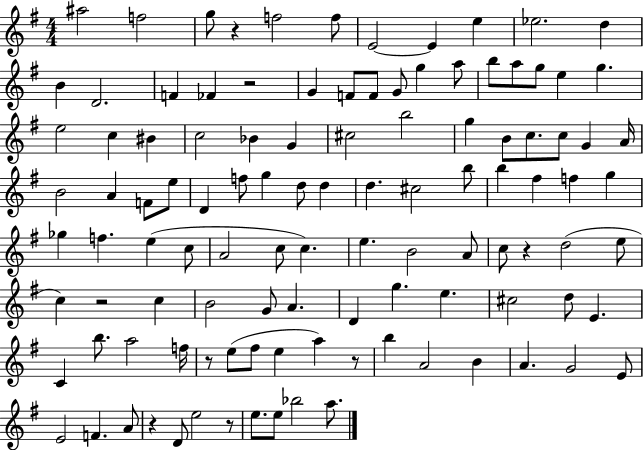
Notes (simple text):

A#5/h F5/h G5/e R/q F5/h F5/e E4/h E4/q E5/q Eb5/h. D5/q B4/q D4/h. F4/q Fb4/q R/h G4/q F4/e F4/e G4/e G5/q A5/e B5/e A5/e G5/e E5/q G5/q. E5/h C5/q B#4/q C5/h Bb4/q G4/q C#5/h B5/h G5/q B4/e C5/e. C5/e G4/q A4/s B4/h A4/q F4/e E5/e D4/q F5/e G5/q D5/e D5/q D5/q. C#5/h B5/e B5/q F#5/q F5/q G5/q Gb5/q F5/q. E5/q C5/e A4/h C5/e C5/q. E5/q. B4/h A4/e C5/e R/q D5/h E5/e C5/q R/h C5/q B4/h G4/e A4/q. D4/q G5/q. E5/q. C#5/h D5/e E4/q. C4/q B5/e. A5/h F5/s R/e E5/e F#5/e E5/q A5/q R/e B5/q A4/h B4/q A4/q. G4/h E4/e E4/h F4/q. A4/e R/q D4/e E5/h R/e E5/e. E5/e Bb5/h A5/e.